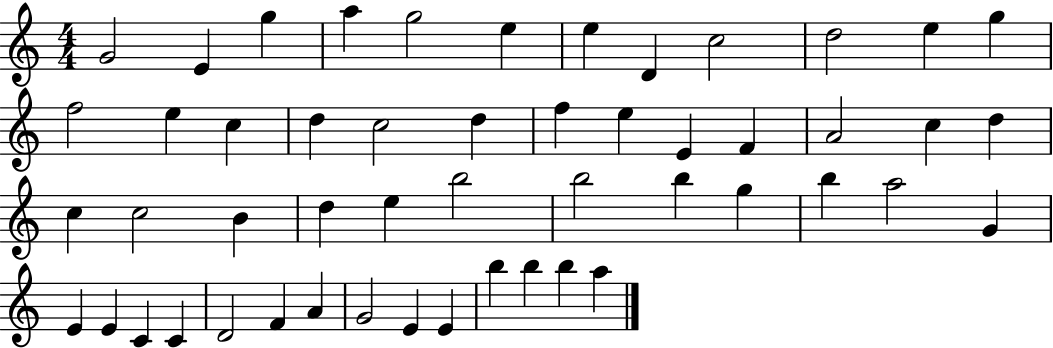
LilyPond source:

{
  \clef treble
  \numericTimeSignature
  \time 4/4
  \key c \major
  g'2 e'4 g''4 | a''4 g''2 e''4 | e''4 d'4 c''2 | d''2 e''4 g''4 | \break f''2 e''4 c''4 | d''4 c''2 d''4 | f''4 e''4 e'4 f'4 | a'2 c''4 d''4 | \break c''4 c''2 b'4 | d''4 e''4 b''2 | b''2 b''4 g''4 | b''4 a''2 g'4 | \break e'4 e'4 c'4 c'4 | d'2 f'4 a'4 | g'2 e'4 e'4 | b''4 b''4 b''4 a''4 | \break \bar "|."
}